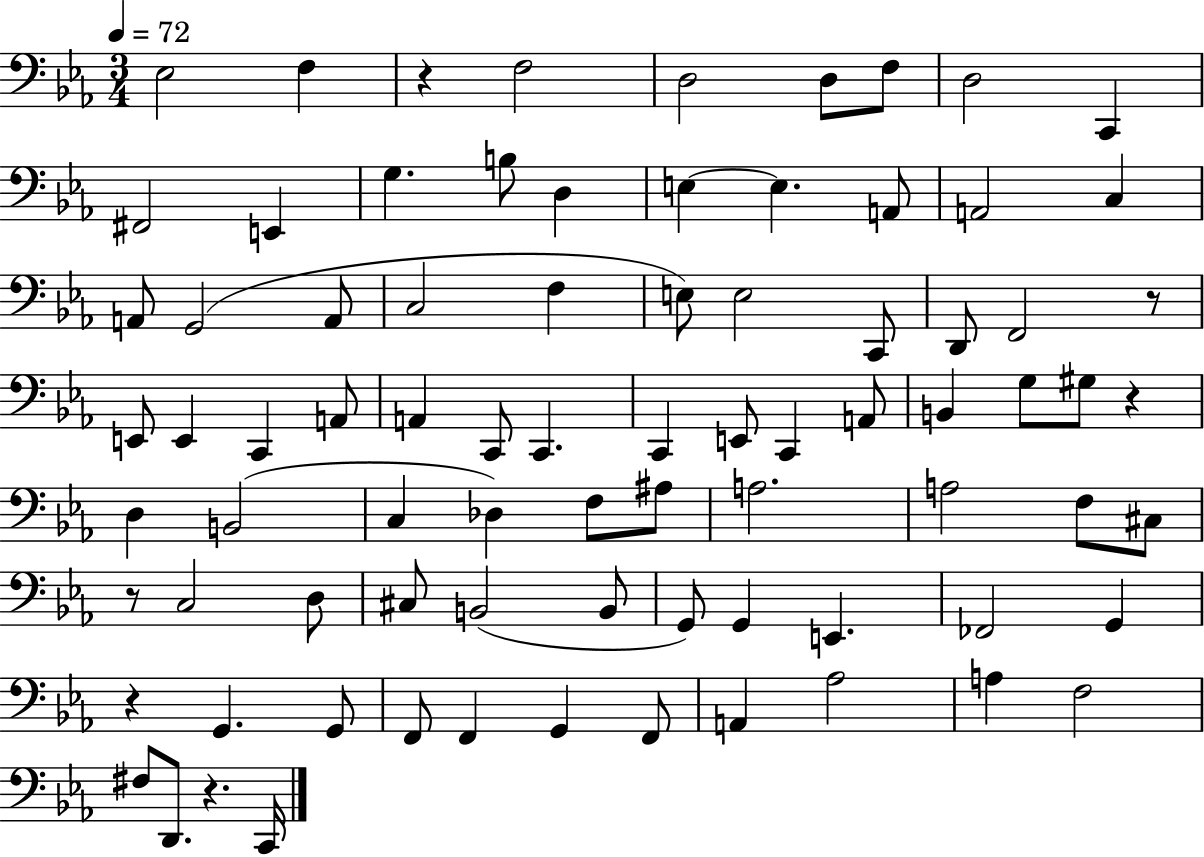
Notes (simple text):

Eb3/h F3/q R/q F3/h D3/h D3/e F3/e D3/h C2/q F#2/h E2/q G3/q. B3/e D3/q E3/q E3/q. A2/e A2/h C3/q A2/e G2/h A2/e C3/h F3/q E3/e E3/h C2/e D2/e F2/h R/e E2/e E2/q C2/q A2/e A2/q C2/e C2/q. C2/q E2/e C2/q A2/e B2/q G3/e G#3/e R/q D3/q B2/h C3/q Db3/q F3/e A#3/e A3/h. A3/h F3/e C#3/e R/e C3/h D3/e C#3/e B2/h B2/e G2/e G2/q E2/q. Fb2/h G2/q R/q G2/q. G2/e F2/e F2/q G2/q F2/e A2/q Ab3/h A3/q F3/h F#3/e D2/e. R/q. C2/s